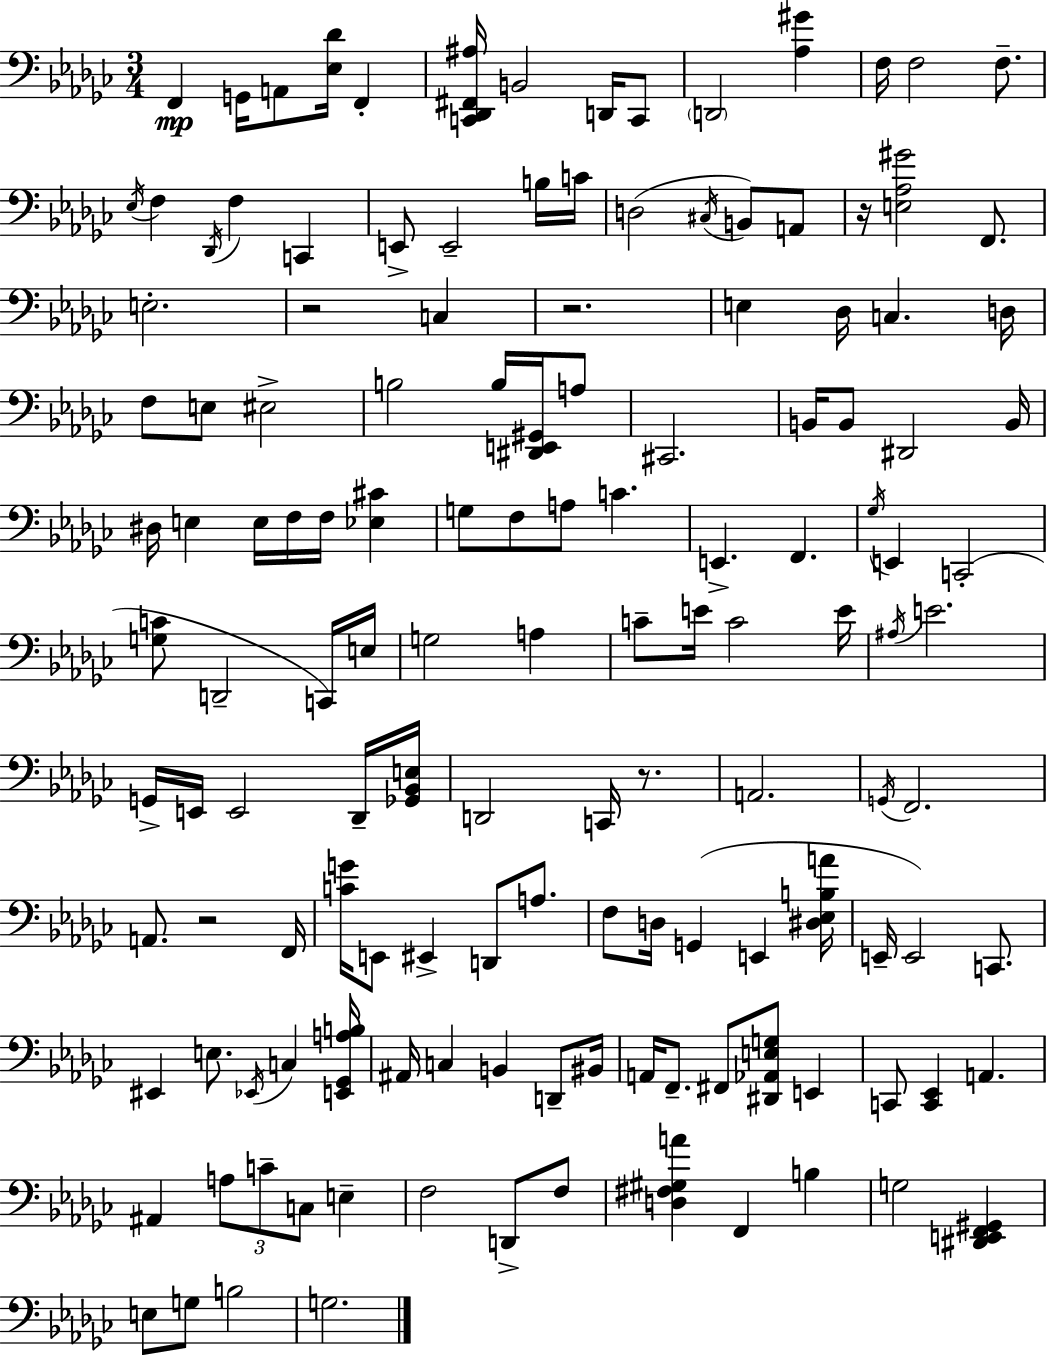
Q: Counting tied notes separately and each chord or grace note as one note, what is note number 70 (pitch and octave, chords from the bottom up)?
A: E4